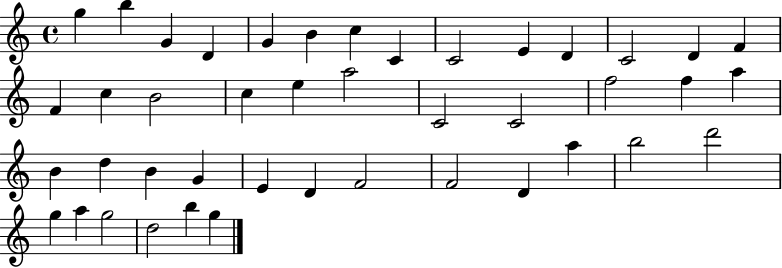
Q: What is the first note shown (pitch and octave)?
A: G5